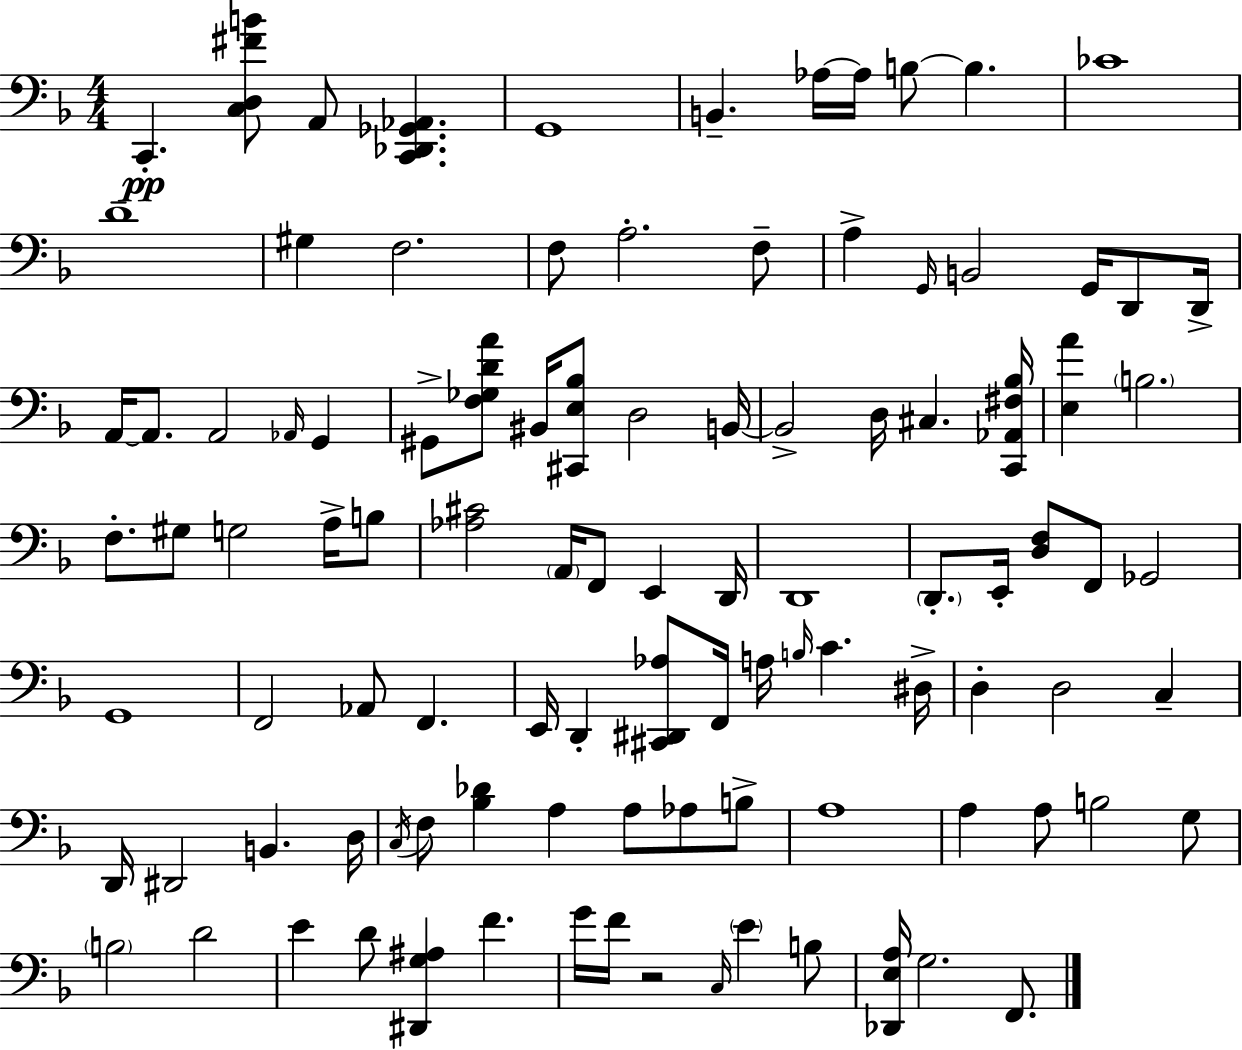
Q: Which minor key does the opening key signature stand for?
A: D minor